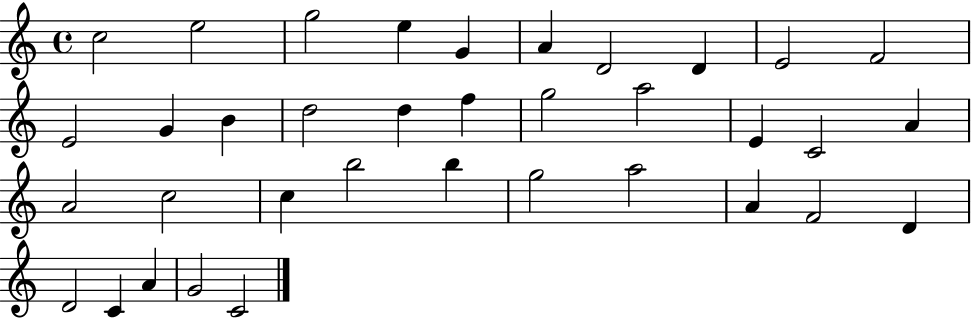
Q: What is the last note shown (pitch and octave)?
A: C4